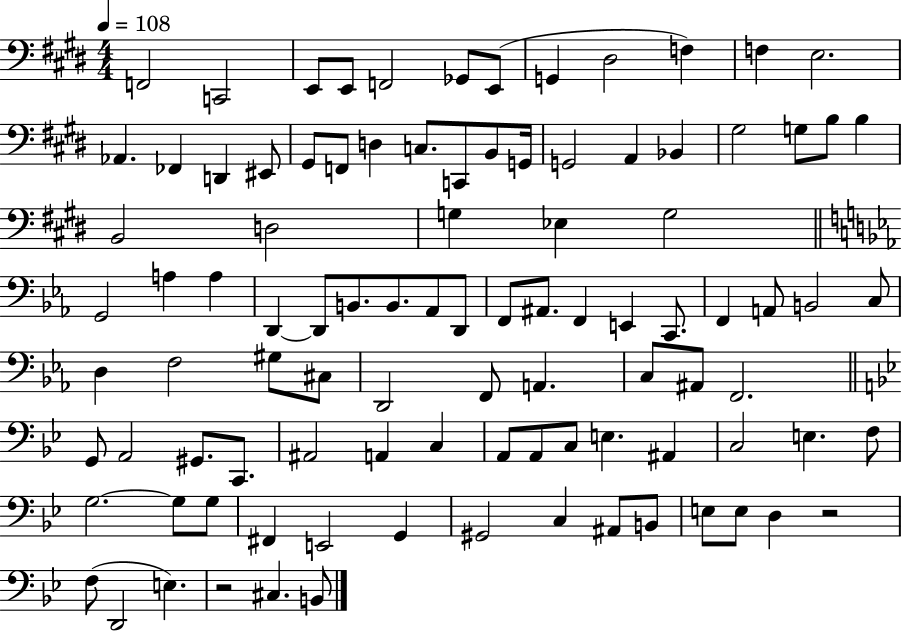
{
  \clef bass
  \numericTimeSignature
  \time 4/4
  \key e \major
  \tempo 4 = 108
  f,2 c,2 | e,8 e,8 f,2 ges,8 e,8( | g,4 dis2 f4) | f4 e2. | \break aes,4. fes,4 d,4 eis,8 | gis,8 f,8 d4 c8. c,8 b,8 g,16 | g,2 a,4 bes,4 | gis2 g8 b8 b4 | \break b,2 d2 | g4 ees4 g2 | \bar "||" \break \key ees \major g,2 a4 a4 | d,4~ d,8 b,8. b,8. aes,8 d,8 | f,8 ais,8. f,4 e,4 c,8. | f,4 a,8 b,2 c8 | \break d4 f2 gis8 cis8 | d,2 f,8 a,4. | c8 ais,8 f,2. | \bar "||" \break \key g \minor g,8 a,2 gis,8. c,8. | ais,2 a,4 c4 | a,8 a,8 c8 e4. ais,4 | c2 e4. f8 | \break g2.~ g8 g8 | fis,4 e,2 g,4 | gis,2 c4 ais,8 b,8 | e8 e8 d4 r2 | \break f8( d,2 e4.) | r2 cis4. b,8 | \bar "|."
}